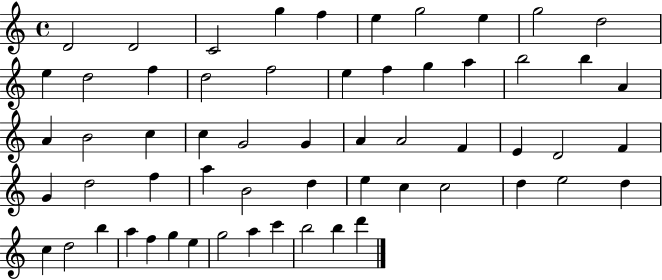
{
  \clef treble
  \time 4/4
  \defaultTimeSignature
  \key c \major
  d'2 d'2 | c'2 g''4 f''4 | e''4 g''2 e''4 | g''2 d''2 | \break e''4 d''2 f''4 | d''2 f''2 | e''4 f''4 g''4 a''4 | b''2 b''4 a'4 | \break a'4 b'2 c''4 | c''4 g'2 g'4 | a'4 a'2 f'4 | e'4 d'2 f'4 | \break g'4 d''2 f''4 | a''4 b'2 d''4 | e''4 c''4 c''2 | d''4 e''2 d''4 | \break c''4 d''2 b''4 | a''4 f''4 g''4 e''4 | g''2 a''4 c'''4 | b''2 b''4 d'''4 | \break \bar "|."
}